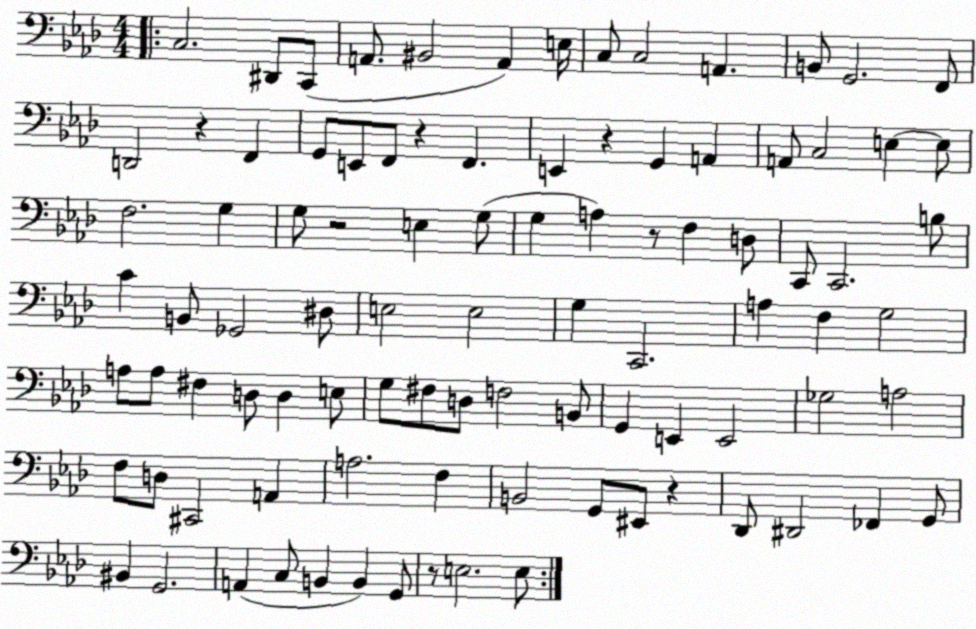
X:1
T:
M:4/4
L:1/8
K:Ab clef=bass
|: C,6 ^D,, (C,, | =A,,3/2 ^B,,4 =A,,2) =E,/2 | C, C,4 =A,,3 | =B,, G,,6 F,, |
=D,,4 z2 F,,2 | G,, =E,, F,, z2 F,,3 | =E,,2 z2 G,,2 =A,,2 | =A,, C,4 =E,2- =E, |
F,6 G,2 | G, z4 =E,2 (G, | G,2 =A,2) z F,2 =D, | C,, C,,6 =B, |
C2 =B,, _G,,4 ^D, | =E,4 =E,4 | G,2 C,,6 | =A,2 F,2 G,4 |
=A, =A, ^F,2 =D, =D,2 =E, | G, ^F, =D, =F,4 =B,, | G,,2 =E,,2 =E,,4 | _G,4 =A,4 |
F, =D, ^C,,4 =A,,2 | =A,6 F,2 | =B,,4 G,, ^E,, z2 | D,, ^D,,4 _F,,2 G,, |
^B,,2 G,,6 | (=A,,2 C, =B,,2 =B,,2) G,, | z =E,6 =E, :|